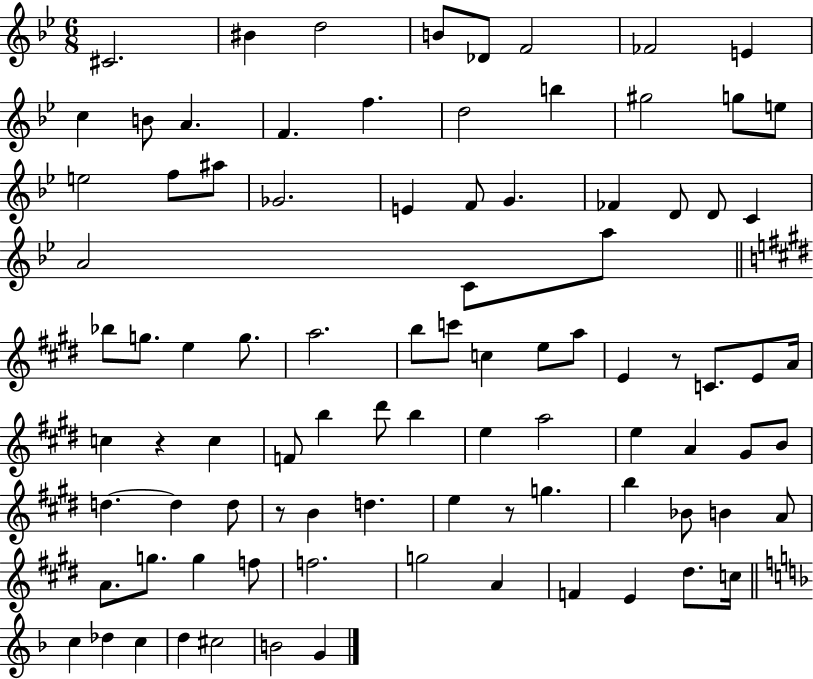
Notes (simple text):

C#4/h. B#4/q D5/h B4/e Db4/e F4/h Fb4/h E4/q C5/q B4/e A4/q. F4/q. F5/q. D5/h B5/q G#5/h G5/e E5/e E5/h F5/e A#5/e Gb4/h. E4/q F4/e G4/q. Fb4/q D4/e D4/e C4/q A4/h C4/e A5/e Bb5/e G5/e. E5/q G5/e. A5/h. B5/e C6/e C5/q E5/e A5/e E4/q R/e C4/e. E4/e A4/s C5/q R/q C5/q F4/e B5/q D#6/e B5/q E5/q A5/h E5/q A4/q G#4/e B4/e D5/q. D5/q D5/e R/e B4/q D5/q. E5/q R/e G5/q. B5/q Bb4/e B4/q A4/e A4/e. G5/e. G5/q F5/e F5/h. G5/h A4/q F4/q E4/q D#5/e. C5/s C5/q Db5/q C5/q D5/q C#5/h B4/h G4/q